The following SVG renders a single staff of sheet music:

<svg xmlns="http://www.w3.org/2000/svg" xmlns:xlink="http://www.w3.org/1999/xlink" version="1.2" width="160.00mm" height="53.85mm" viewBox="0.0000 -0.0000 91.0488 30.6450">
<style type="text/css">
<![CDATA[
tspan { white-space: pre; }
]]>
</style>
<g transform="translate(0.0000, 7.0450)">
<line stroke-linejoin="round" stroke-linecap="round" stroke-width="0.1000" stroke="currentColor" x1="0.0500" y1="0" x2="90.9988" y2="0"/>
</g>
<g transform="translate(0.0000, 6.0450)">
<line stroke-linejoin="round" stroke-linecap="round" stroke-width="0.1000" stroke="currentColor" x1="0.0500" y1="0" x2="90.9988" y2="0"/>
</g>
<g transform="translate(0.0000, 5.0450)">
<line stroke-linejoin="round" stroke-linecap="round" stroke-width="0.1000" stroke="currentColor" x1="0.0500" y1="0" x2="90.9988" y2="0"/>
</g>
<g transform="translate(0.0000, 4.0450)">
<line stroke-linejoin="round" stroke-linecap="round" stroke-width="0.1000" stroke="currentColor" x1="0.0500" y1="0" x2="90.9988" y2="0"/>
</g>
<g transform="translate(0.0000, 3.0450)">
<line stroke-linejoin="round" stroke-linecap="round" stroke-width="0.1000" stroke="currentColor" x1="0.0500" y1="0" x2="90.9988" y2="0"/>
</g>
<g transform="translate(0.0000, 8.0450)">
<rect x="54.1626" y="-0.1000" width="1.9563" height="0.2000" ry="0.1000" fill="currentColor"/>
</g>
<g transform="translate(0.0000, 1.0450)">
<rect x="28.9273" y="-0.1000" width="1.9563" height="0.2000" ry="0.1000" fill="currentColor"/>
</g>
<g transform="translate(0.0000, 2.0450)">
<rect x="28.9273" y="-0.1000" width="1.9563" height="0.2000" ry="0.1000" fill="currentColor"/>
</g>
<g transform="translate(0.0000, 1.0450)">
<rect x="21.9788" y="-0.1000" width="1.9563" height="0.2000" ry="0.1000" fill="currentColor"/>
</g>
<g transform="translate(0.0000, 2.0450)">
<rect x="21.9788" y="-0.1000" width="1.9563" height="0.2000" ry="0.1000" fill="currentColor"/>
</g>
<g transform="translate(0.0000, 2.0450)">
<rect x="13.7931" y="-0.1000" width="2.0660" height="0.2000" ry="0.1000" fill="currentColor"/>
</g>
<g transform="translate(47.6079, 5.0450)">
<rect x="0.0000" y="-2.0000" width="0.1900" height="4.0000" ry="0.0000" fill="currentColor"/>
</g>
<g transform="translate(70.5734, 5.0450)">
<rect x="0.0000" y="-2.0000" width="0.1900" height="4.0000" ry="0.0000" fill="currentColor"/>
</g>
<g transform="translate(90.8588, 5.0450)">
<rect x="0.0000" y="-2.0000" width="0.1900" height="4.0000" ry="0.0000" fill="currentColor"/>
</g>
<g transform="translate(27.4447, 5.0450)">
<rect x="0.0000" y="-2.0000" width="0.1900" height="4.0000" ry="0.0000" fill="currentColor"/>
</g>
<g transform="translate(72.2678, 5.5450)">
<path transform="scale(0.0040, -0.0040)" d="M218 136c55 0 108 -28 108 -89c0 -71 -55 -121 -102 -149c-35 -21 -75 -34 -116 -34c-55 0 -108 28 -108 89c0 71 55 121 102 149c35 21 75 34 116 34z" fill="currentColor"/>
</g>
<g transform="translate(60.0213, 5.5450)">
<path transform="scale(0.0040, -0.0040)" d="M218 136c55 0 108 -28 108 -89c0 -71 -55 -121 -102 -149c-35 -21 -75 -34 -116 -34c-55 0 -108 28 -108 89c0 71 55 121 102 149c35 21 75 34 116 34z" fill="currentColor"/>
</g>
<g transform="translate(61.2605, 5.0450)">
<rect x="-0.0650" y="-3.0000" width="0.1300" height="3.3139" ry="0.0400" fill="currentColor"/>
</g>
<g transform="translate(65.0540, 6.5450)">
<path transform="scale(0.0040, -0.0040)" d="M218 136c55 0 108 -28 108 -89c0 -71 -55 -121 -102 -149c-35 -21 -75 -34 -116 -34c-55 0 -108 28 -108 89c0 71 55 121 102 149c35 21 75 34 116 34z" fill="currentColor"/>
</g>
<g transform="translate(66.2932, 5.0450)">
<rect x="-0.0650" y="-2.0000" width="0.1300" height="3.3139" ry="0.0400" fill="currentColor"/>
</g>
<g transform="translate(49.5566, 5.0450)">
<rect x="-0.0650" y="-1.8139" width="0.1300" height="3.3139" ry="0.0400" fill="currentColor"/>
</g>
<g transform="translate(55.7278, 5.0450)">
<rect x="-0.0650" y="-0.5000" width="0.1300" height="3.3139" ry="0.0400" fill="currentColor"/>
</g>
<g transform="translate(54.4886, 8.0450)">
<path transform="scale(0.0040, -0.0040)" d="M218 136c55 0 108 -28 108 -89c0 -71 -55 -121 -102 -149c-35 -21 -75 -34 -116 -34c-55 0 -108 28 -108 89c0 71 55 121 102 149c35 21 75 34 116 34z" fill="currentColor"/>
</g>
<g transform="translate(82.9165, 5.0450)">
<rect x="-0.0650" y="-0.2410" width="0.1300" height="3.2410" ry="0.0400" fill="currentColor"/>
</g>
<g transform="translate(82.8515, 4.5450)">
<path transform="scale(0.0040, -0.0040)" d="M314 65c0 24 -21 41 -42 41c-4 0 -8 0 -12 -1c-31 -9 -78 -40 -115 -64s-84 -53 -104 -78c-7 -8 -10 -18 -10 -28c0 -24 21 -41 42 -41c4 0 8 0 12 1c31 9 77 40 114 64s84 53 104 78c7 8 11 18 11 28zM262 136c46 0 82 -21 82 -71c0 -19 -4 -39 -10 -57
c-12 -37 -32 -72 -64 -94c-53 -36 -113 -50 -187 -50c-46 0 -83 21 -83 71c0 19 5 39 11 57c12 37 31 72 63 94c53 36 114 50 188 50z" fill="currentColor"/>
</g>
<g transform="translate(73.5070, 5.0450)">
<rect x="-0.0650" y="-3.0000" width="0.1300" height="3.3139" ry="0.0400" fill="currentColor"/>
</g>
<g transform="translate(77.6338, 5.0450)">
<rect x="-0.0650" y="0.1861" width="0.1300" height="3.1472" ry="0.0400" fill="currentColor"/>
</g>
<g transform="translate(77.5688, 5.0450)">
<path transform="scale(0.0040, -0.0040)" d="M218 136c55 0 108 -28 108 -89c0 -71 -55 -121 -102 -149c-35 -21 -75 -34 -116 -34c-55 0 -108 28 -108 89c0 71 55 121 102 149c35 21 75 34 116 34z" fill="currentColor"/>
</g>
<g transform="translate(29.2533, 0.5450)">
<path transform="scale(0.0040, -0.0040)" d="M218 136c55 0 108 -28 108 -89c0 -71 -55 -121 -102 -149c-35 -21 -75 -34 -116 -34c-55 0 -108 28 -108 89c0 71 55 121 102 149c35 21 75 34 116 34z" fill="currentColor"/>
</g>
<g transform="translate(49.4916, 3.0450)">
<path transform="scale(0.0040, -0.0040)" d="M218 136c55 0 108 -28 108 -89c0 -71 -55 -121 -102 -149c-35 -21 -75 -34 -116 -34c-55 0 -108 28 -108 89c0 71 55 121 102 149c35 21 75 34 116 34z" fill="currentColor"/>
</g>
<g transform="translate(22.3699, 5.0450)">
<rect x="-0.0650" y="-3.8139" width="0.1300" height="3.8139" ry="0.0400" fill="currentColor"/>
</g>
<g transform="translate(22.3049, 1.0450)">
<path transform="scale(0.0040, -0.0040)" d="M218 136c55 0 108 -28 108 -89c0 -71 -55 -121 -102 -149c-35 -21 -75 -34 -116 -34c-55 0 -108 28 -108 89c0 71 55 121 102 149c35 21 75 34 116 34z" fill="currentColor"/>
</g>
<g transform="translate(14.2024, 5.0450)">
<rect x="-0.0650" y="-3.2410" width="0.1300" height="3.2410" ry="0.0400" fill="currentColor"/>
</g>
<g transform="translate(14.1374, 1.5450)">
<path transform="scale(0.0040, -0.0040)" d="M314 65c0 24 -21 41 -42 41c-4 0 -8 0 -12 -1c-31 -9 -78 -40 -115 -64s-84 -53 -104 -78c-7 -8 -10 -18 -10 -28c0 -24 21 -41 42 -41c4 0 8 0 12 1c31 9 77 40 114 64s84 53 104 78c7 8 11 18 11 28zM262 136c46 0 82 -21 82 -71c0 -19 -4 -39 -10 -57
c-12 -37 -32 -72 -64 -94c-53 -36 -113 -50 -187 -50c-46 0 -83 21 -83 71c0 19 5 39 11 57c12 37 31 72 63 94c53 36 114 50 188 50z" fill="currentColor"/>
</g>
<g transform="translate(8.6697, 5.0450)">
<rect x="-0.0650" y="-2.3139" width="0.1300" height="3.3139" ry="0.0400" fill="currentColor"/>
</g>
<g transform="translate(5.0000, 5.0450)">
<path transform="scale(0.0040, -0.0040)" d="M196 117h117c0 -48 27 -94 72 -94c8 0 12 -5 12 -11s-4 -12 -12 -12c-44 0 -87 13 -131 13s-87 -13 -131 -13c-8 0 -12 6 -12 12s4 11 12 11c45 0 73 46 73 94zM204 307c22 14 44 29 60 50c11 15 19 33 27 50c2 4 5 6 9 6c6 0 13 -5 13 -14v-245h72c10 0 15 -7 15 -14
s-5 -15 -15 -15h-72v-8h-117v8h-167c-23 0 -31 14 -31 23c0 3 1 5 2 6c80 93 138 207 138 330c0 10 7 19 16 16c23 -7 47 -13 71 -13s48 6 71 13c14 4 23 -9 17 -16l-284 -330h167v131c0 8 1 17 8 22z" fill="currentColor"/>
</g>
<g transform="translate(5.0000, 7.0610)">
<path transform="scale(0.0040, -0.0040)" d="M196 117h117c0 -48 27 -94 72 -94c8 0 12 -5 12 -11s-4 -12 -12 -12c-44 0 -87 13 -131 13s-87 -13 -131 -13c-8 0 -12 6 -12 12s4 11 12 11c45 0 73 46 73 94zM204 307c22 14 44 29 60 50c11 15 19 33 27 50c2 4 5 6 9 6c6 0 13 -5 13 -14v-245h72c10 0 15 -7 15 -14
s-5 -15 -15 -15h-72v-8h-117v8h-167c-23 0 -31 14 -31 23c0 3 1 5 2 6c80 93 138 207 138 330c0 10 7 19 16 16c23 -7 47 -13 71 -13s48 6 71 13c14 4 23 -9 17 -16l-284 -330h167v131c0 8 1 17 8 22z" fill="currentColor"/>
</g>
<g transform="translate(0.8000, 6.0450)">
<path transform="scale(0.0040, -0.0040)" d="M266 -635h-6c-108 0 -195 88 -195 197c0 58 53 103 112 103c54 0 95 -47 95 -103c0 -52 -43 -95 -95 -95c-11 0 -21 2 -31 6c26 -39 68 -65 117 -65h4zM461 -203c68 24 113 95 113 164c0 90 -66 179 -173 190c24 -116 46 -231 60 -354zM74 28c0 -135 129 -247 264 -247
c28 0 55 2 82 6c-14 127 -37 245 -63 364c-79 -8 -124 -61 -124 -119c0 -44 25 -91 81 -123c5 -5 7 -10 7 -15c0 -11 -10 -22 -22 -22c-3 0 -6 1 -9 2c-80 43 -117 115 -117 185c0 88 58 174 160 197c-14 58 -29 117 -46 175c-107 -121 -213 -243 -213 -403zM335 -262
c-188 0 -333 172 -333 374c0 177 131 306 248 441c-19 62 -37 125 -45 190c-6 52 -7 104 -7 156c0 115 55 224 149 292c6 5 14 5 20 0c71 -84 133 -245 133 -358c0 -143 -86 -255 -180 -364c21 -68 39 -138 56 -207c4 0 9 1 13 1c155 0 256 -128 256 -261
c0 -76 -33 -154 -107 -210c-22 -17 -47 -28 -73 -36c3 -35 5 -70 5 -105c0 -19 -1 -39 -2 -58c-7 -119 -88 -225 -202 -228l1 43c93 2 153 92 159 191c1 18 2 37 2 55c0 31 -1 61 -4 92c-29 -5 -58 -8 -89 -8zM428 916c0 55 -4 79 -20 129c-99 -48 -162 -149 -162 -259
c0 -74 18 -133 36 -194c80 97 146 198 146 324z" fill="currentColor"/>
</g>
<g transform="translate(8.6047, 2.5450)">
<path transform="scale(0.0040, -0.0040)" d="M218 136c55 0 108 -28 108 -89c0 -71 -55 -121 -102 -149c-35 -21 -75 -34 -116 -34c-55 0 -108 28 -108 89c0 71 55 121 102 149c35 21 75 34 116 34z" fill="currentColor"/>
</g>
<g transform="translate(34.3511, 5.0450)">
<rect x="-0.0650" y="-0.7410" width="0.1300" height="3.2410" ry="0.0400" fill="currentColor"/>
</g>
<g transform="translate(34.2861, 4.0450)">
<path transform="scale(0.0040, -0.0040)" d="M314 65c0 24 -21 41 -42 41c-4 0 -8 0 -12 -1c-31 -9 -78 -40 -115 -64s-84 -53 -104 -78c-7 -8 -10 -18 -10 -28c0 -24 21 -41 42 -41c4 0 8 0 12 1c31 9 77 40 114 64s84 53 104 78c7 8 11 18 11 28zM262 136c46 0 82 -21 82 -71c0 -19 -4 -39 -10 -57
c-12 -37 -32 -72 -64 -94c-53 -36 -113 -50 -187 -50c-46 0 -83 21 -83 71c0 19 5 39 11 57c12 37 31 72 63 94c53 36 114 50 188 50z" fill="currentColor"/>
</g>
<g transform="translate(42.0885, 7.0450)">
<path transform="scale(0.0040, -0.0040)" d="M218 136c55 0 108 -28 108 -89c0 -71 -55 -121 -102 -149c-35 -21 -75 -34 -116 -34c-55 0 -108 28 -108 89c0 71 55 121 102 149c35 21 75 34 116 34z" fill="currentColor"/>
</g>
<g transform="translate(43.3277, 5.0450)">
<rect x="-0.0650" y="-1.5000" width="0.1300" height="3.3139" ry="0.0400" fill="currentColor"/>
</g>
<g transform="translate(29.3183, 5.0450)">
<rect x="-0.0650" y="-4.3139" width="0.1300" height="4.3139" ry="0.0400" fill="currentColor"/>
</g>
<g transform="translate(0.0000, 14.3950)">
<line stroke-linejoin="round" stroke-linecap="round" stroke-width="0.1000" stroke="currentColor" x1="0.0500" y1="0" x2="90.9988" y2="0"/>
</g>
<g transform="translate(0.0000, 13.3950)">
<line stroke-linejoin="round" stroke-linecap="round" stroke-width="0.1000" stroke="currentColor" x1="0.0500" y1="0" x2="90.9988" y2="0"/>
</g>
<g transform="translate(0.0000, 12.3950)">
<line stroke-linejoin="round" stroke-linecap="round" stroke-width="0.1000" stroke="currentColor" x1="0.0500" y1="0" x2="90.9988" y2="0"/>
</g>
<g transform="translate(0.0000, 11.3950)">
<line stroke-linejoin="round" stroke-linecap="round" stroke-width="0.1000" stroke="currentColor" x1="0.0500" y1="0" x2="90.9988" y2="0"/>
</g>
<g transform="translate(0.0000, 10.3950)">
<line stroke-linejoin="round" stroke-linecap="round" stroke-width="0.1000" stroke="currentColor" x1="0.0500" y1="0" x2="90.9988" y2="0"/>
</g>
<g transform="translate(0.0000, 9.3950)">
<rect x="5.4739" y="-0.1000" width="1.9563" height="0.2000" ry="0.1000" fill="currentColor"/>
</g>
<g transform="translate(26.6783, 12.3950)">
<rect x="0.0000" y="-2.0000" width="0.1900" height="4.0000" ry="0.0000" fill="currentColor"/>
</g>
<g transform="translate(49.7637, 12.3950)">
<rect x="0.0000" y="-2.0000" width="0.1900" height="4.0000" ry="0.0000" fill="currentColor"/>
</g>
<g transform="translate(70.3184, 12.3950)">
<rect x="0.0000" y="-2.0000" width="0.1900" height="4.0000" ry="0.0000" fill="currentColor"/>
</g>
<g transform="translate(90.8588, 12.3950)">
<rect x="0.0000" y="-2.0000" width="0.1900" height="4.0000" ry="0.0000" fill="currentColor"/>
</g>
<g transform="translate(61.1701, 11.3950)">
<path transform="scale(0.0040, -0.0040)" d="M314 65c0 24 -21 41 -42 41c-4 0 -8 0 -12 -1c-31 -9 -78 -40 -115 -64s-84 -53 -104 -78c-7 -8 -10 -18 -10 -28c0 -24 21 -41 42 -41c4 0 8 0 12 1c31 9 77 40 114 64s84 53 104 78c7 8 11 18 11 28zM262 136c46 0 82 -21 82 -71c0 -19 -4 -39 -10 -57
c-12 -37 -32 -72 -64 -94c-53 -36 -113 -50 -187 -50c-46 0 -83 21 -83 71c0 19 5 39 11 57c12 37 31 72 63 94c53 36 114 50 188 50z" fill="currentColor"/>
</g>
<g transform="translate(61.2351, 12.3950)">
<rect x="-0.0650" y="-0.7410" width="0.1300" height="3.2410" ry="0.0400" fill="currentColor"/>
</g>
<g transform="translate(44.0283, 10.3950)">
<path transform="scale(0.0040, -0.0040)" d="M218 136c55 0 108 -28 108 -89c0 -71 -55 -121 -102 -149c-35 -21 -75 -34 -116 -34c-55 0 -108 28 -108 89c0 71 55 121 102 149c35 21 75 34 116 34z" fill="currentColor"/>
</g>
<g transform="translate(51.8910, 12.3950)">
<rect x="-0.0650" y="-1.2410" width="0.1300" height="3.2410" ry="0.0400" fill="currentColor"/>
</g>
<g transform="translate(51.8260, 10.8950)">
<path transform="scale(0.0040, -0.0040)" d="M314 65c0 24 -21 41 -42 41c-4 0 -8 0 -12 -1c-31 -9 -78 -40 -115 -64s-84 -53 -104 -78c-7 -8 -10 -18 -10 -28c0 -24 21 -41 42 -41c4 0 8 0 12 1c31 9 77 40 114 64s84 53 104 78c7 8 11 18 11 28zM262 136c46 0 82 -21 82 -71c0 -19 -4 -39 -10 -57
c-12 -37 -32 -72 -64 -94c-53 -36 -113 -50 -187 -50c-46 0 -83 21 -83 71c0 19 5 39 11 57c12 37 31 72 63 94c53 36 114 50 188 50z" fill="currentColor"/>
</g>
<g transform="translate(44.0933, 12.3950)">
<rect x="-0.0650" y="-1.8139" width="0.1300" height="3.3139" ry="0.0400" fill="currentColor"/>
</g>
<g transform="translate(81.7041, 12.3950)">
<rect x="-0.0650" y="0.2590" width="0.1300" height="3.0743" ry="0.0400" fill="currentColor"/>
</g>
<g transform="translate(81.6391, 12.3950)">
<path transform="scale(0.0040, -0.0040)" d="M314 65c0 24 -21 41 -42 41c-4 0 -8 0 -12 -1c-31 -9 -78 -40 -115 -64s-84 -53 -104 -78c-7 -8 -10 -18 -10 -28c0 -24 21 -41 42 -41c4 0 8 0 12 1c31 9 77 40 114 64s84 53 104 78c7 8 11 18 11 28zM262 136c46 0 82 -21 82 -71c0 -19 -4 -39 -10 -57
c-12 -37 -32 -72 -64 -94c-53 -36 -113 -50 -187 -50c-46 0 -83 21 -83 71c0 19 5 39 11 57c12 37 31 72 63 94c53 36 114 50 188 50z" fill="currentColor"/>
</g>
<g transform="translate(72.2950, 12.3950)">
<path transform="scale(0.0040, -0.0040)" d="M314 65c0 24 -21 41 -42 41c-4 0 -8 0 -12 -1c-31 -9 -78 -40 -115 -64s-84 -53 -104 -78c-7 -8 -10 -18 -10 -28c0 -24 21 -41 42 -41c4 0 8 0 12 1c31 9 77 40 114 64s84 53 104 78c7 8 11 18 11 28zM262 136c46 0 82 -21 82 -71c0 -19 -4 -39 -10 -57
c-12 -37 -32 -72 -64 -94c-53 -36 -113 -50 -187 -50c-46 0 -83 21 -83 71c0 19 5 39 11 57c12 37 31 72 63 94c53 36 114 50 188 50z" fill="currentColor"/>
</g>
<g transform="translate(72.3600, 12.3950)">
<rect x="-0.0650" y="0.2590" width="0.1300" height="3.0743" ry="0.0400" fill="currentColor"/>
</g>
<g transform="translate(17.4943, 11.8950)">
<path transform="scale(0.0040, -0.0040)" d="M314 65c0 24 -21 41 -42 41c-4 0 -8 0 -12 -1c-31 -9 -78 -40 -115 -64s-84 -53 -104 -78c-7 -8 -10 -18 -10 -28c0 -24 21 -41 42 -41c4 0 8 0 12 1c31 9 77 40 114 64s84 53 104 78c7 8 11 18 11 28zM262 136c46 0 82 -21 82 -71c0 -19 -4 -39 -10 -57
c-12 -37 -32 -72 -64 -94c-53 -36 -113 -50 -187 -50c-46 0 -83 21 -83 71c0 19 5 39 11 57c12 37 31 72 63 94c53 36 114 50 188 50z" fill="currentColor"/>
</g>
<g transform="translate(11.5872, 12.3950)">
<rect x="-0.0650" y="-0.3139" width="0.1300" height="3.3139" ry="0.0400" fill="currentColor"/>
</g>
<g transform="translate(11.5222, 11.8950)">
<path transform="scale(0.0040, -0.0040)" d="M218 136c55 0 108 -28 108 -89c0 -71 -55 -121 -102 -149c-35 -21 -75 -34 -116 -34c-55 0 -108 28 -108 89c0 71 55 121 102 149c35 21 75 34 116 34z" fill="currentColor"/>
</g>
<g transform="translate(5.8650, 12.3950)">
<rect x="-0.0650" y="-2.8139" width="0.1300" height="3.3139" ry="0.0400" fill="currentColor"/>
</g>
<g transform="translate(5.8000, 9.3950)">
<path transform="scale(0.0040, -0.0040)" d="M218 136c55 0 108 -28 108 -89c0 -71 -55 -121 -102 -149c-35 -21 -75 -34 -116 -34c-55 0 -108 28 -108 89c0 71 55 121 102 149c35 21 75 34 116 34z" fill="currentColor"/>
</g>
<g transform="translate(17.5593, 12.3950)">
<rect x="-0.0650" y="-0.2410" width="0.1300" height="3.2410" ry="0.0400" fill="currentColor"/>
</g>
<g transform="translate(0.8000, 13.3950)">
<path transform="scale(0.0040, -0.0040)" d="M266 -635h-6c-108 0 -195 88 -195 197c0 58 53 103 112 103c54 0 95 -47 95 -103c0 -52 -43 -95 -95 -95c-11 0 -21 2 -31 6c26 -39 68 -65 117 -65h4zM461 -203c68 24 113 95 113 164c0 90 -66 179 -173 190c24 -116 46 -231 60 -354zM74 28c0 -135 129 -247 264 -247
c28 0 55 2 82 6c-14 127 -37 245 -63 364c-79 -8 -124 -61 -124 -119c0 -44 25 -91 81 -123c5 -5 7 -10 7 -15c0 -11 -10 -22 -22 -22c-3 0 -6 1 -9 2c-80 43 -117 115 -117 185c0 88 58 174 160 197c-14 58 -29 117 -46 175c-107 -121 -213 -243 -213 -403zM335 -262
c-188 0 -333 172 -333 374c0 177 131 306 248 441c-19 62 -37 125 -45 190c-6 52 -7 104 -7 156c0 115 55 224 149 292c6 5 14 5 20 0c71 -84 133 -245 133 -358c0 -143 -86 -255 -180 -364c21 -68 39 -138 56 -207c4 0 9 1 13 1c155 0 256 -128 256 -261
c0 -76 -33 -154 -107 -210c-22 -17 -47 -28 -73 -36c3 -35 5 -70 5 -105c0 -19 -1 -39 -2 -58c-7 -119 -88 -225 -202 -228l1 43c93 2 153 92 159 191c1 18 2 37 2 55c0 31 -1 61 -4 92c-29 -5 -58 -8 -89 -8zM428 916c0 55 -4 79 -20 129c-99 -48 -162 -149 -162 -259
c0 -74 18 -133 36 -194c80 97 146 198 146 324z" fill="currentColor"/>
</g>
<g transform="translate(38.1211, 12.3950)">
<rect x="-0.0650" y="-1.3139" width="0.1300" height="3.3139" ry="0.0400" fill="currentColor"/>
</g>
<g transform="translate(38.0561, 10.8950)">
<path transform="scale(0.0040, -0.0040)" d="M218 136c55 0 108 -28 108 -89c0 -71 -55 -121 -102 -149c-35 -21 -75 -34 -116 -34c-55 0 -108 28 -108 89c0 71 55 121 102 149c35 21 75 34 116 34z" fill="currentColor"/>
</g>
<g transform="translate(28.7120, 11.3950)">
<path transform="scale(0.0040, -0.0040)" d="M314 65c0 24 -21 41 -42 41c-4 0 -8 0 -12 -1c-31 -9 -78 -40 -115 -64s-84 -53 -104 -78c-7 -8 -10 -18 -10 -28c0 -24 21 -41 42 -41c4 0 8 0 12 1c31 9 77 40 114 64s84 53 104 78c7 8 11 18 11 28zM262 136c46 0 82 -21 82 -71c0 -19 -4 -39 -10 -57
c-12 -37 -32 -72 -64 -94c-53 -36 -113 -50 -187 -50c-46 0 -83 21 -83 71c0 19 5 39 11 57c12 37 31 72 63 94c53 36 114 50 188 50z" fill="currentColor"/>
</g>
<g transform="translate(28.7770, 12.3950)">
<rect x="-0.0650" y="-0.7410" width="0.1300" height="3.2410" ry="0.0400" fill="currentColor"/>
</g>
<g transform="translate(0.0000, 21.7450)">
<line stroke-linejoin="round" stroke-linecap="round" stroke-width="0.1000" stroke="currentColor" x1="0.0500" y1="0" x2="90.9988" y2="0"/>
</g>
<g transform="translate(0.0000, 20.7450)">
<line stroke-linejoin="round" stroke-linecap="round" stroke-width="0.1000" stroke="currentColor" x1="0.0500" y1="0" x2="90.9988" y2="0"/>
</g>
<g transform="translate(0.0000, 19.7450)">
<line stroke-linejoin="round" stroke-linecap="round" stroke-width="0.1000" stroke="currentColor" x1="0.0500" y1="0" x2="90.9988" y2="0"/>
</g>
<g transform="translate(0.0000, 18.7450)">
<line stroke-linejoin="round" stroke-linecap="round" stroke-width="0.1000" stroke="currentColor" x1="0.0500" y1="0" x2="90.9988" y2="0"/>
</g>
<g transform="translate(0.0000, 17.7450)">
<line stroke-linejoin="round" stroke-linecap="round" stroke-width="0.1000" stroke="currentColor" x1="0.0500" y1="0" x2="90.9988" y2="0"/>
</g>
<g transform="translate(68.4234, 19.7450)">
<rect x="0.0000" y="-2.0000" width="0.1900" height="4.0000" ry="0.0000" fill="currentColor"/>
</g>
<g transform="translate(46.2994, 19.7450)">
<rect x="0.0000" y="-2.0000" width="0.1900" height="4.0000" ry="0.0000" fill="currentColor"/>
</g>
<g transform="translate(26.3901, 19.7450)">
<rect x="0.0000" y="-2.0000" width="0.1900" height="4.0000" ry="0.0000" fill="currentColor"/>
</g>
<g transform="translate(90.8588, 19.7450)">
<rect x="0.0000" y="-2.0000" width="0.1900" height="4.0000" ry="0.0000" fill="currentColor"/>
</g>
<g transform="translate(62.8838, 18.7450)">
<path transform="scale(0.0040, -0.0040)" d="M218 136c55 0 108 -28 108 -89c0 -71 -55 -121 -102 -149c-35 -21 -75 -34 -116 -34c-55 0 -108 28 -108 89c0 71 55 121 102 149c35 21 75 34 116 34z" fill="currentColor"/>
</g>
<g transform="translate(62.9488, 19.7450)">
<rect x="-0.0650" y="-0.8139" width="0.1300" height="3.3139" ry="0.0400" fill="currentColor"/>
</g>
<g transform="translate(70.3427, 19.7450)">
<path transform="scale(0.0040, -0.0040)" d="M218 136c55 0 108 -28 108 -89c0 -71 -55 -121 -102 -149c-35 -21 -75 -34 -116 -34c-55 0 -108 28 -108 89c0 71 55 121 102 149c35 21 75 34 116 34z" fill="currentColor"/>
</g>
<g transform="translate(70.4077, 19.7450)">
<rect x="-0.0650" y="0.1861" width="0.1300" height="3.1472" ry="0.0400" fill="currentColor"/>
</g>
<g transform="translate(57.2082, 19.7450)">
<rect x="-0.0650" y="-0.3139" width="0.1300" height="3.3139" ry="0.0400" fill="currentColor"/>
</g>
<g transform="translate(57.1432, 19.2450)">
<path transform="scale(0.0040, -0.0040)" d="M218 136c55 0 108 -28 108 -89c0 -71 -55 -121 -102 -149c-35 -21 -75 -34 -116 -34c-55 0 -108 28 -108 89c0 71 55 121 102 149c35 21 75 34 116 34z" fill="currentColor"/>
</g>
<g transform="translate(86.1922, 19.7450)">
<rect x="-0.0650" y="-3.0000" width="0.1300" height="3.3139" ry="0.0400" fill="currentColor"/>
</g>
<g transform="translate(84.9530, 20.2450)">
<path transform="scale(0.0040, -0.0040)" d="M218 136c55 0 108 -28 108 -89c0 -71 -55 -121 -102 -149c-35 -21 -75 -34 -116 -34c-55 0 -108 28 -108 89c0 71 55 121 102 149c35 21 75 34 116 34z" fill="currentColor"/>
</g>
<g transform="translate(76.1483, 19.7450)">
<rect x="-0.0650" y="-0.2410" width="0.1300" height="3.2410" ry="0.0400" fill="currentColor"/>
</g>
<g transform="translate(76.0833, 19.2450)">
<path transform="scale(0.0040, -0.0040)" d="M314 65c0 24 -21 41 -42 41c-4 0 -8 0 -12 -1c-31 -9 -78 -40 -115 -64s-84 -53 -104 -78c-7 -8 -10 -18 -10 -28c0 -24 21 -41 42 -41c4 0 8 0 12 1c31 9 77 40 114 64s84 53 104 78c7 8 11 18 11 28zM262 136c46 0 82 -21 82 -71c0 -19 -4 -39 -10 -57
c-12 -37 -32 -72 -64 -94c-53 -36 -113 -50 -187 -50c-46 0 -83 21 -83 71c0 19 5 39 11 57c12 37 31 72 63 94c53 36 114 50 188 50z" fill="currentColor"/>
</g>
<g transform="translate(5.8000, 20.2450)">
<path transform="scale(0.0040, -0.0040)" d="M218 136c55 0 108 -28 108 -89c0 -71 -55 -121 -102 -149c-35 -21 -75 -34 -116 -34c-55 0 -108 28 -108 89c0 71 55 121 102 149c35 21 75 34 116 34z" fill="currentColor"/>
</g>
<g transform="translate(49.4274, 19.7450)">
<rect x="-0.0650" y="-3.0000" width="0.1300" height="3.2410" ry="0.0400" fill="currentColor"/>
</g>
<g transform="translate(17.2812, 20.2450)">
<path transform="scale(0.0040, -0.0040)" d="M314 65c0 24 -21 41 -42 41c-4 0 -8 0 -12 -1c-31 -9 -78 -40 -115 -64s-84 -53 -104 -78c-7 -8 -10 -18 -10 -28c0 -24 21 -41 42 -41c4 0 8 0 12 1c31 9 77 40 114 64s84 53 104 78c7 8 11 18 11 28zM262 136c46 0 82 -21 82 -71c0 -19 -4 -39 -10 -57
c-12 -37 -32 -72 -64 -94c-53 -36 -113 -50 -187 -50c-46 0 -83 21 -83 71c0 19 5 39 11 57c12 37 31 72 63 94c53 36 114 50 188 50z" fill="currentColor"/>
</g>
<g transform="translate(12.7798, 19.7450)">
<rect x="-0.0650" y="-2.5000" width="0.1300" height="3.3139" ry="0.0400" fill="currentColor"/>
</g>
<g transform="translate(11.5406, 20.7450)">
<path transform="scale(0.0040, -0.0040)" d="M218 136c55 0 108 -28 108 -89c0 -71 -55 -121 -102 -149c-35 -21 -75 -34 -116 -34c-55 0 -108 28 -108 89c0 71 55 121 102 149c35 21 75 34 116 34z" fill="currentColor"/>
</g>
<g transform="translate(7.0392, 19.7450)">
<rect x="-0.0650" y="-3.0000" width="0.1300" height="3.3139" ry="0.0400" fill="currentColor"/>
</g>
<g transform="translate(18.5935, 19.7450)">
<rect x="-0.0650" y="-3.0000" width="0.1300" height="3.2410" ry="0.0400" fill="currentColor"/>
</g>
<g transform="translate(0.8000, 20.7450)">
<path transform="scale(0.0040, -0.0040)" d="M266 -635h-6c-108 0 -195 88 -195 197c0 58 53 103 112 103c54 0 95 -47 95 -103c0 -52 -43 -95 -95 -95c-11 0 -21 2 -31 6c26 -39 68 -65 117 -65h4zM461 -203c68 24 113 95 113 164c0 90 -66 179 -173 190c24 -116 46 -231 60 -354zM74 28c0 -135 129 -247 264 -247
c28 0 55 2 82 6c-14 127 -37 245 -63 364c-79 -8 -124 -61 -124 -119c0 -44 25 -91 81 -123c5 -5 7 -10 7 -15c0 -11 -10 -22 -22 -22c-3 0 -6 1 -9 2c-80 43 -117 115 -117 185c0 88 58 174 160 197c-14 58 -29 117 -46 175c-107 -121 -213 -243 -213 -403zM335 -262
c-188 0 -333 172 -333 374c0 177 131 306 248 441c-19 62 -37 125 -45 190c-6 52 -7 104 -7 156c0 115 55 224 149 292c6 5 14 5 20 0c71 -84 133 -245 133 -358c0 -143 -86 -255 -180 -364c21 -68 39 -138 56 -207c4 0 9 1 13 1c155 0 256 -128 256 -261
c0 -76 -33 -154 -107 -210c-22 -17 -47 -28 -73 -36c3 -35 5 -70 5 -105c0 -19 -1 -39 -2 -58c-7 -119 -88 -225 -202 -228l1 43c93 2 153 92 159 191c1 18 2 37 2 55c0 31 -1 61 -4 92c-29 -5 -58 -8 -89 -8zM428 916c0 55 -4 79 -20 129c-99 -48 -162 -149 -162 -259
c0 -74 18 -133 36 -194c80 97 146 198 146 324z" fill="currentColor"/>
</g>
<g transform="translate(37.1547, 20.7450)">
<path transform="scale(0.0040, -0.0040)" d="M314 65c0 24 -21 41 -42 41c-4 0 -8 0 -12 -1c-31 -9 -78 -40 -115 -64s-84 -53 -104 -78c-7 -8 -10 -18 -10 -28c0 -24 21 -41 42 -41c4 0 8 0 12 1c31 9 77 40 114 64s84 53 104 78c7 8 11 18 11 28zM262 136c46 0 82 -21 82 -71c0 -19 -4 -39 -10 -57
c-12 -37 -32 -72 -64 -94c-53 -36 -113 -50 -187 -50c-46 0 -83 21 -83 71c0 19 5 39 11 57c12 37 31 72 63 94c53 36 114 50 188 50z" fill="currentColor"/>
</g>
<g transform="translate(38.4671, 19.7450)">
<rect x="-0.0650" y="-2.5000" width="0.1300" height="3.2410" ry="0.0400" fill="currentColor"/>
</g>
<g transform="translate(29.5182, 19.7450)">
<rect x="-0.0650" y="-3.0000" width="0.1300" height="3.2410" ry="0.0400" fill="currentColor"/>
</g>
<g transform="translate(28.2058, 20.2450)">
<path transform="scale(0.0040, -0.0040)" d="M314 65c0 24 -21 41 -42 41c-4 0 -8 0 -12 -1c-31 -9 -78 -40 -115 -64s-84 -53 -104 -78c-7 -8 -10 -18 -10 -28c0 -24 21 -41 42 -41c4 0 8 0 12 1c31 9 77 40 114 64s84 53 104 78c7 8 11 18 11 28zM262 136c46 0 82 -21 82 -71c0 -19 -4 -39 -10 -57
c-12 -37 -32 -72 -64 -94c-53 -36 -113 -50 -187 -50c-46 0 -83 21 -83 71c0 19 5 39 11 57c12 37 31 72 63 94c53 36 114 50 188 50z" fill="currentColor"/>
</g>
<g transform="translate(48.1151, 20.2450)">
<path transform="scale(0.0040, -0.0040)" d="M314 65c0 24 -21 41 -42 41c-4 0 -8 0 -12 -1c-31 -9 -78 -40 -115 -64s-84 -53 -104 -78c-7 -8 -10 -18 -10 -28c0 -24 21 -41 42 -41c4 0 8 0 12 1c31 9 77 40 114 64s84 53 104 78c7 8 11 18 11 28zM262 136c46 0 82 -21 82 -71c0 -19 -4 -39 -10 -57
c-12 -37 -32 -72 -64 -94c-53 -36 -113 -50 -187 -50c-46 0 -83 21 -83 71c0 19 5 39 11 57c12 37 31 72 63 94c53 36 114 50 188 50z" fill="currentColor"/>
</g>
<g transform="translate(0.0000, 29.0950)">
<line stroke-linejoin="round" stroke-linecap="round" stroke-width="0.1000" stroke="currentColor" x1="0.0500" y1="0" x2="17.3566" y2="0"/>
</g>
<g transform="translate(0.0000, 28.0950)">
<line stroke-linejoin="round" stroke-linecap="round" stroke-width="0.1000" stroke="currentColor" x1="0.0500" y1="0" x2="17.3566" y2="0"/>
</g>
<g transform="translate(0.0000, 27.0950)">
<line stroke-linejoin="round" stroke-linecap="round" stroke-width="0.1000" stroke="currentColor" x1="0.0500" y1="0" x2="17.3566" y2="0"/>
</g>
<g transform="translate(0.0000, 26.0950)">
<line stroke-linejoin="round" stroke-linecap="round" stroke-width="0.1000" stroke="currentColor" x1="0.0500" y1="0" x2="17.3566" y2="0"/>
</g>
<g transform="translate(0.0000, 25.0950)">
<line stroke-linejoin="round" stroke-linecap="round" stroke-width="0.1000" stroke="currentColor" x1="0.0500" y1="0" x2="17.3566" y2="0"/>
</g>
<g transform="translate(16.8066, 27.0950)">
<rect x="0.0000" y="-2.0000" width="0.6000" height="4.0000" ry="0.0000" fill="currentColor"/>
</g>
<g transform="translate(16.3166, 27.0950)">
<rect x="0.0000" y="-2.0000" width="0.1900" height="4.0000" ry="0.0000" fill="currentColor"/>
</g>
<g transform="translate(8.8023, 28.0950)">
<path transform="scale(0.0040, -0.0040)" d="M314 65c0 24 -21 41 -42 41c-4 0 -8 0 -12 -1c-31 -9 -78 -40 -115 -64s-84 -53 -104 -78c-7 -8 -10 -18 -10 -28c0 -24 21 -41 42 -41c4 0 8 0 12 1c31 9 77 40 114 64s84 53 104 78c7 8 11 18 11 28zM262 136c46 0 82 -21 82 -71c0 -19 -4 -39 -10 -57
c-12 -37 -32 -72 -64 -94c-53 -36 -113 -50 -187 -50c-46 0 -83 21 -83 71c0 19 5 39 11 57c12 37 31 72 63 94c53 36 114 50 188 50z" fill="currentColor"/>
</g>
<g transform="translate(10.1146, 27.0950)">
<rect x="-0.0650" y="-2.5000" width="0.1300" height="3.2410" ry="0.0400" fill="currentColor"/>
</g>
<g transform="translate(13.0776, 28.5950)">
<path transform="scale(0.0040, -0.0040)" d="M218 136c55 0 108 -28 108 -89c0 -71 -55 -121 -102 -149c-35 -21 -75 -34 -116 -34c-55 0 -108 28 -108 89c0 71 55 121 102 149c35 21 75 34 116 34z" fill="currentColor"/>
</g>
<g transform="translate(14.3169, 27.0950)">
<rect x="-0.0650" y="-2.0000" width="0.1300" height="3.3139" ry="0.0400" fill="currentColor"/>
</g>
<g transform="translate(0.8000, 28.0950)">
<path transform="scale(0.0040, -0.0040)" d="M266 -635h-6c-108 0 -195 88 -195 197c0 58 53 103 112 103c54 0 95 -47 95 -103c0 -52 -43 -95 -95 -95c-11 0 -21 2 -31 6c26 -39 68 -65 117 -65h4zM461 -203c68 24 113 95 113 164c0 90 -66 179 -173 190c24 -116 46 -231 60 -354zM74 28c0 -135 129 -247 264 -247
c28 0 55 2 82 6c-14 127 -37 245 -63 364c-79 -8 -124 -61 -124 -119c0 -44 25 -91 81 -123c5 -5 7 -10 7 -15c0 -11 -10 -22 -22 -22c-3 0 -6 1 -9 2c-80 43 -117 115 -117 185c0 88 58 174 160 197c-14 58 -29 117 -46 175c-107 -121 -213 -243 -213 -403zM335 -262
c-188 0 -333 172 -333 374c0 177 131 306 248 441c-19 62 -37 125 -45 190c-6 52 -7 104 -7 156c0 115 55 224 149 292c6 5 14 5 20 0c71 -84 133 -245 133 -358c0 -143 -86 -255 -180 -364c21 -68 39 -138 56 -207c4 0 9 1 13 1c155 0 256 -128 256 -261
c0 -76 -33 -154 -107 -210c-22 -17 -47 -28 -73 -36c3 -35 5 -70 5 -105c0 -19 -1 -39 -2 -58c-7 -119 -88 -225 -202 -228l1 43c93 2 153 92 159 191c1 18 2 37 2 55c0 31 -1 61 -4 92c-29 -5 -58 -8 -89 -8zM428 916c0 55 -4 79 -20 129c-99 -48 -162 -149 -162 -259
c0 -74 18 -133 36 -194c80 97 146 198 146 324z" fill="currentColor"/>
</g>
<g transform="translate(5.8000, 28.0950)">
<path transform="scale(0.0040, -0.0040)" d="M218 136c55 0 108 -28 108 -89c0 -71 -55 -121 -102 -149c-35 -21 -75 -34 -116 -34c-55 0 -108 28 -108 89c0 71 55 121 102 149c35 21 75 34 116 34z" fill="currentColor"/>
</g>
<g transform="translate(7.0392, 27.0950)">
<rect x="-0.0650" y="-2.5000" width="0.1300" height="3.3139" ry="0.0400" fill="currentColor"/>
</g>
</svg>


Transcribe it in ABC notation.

X:1
T:
M:4/4
L:1/8
K:C
g2 b4 c'2 | d'2 d4 E2 | f2 C2 A2 F2 | A2 B2 c4 |
a2 c2 c4 | d4 e2 f2 | e4 d4 | B4 B4 |
A2 G2 A4 | A4 G4 | A4 c2 d2 | B2 c4 A2 |
G2 G4 F2 |]